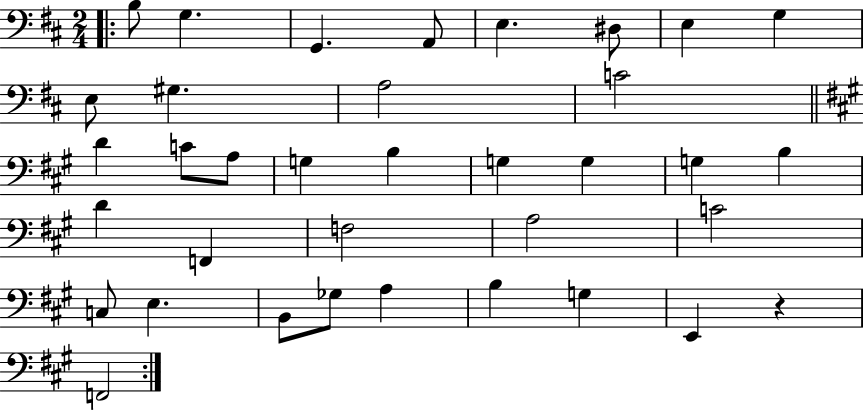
X:1
T:
M:2/4
L:1/8
K:D clef=bass
|: B, G,3 | G,,3 A,, | E,3 ^D, | E,2 G,2 |
E, ^G,3 | A,4 | =C4 ||
K:A clef=bass
D2 =C A, | =G,2 B,2 | =G,2 =G,2 | =G,2 B,2 |
D2 =F,,2 | =F,4 | A,4 | =C4 |
=C, E,3 | B,, _G, A,2 | B,2 =G,2 | E,,2 z2 |
=F,,4 :|